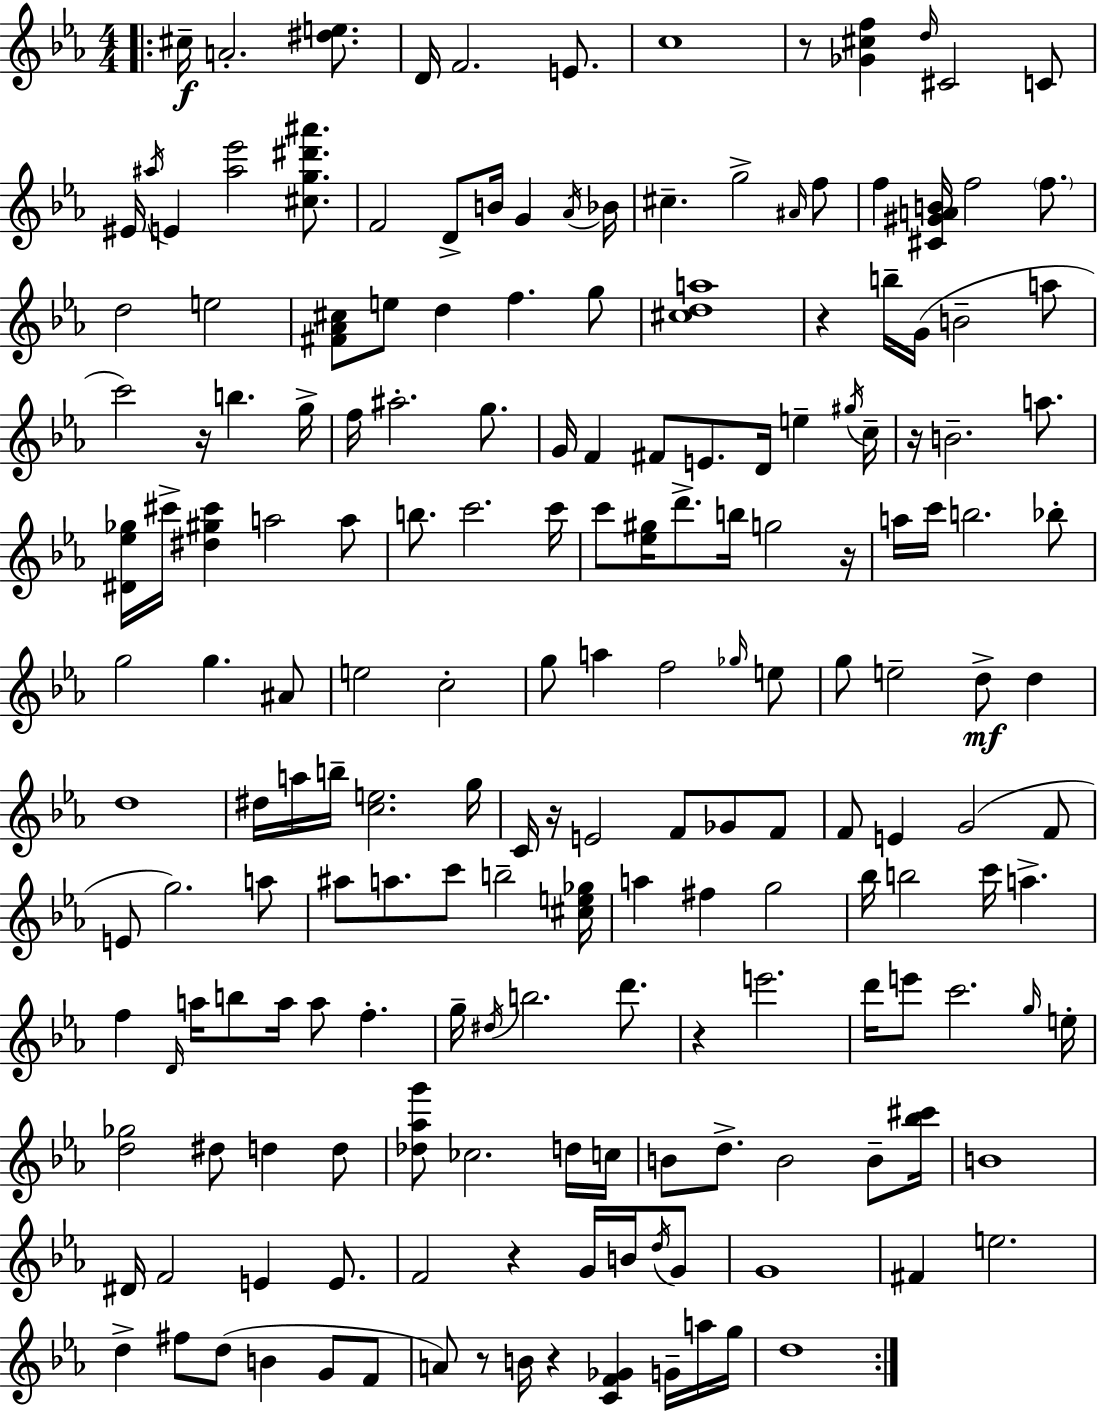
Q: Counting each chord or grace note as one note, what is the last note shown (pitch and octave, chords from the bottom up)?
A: D5